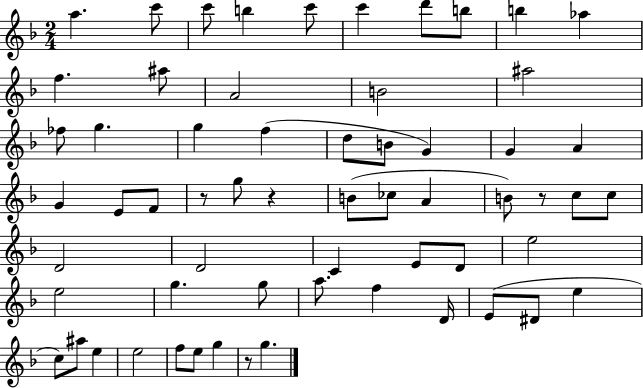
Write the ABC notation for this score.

X:1
T:
M:2/4
L:1/8
K:F
a3 c' | c' =b2 c' | c'2 d' =b | =b2 _a2 |
f3 ^a | A4 | =B4 | ^a4 |
_f g3 | g2 (f2 | d =B G2) | G2 A2 |
G2 E F | z g z2 | (=B _c A2 | =B) z c c |
D4 | D4 | C2 E D | e4 |
e4 | g3 g | a3/2 f2 D/2 | (E ^D e2 |
c) ^a e2 | e4 | f e g2 | z g3 |]